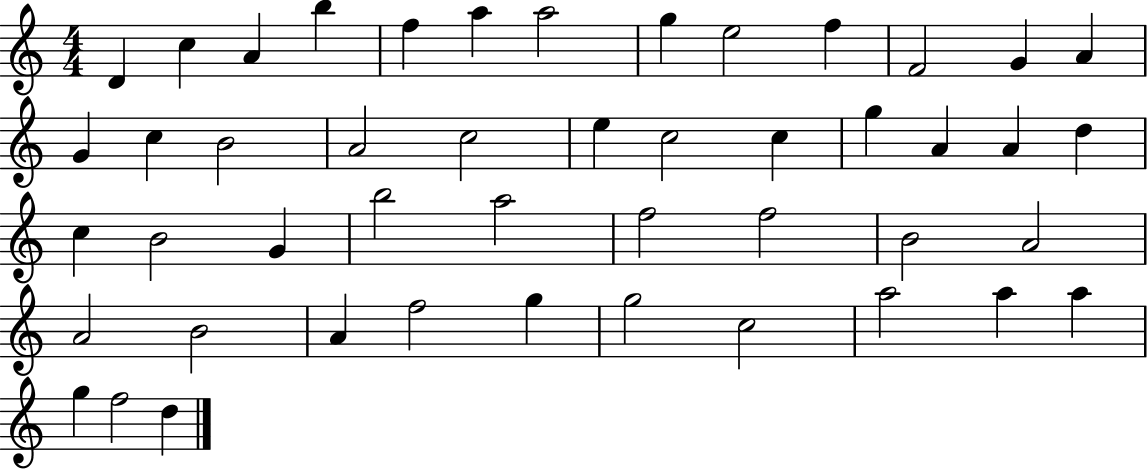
D4/q C5/q A4/q B5/q F5/q A5/q A5/h G5/q E5/h F5/q F4/h G4/q A4/q G4/q C5/q B4/h A4/h C5/h E5/q C5/h C5/q G5/q A4/q A4/q D5/q C5/q B4/h G4/q B5/h A5/h F5/h F5/h B4/h A4/h A4/h B4/h A4/q F5/h G5/q G5/h C5/h A5/h A5/q A5/q G5/q F5/h D5/q